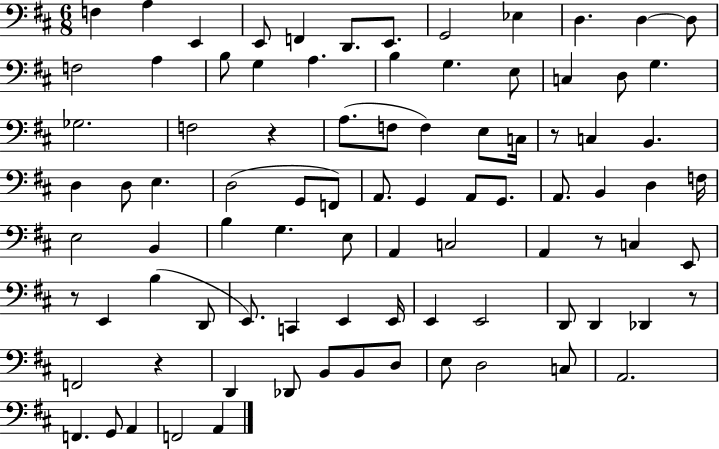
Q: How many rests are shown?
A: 6